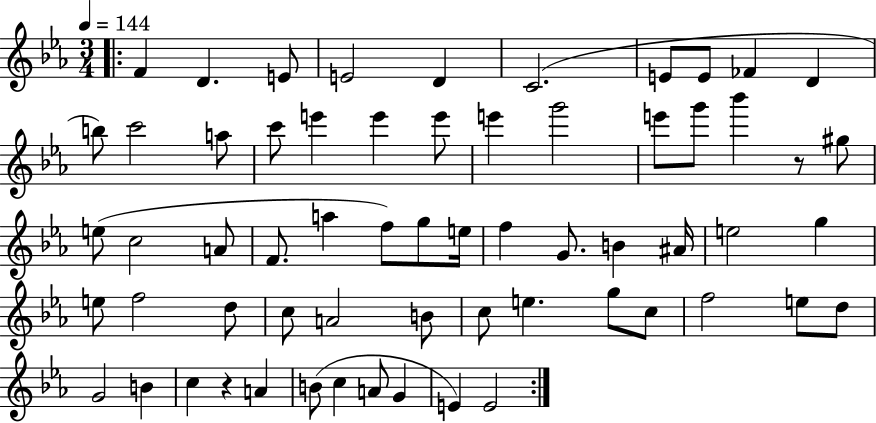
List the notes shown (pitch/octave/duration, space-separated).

F4/q D4/q. E4/e E4/h D4/q C4/h. E4/e E4/e Fb4/q D4/q B5/e C6/h A5/e C6/e E6/q E6/q E6/e E6/q G6/h E6/e G6/e Bb6/q R/e G#5/e E5/e C5/h A4/e F4/e. A5/q F5/e G5/e E5/s F5/q G4/e. B4/q A#4/s E5/h G5/q E5/e F5/h D5/e C5/e A4/h B4/e C5/e E5/q. G5/e C5/e F5/h E5/e D5/e G4/h B4/q C5/q R/q A4/q B4/e C5/q A4/e G4/q E4/q E4/h